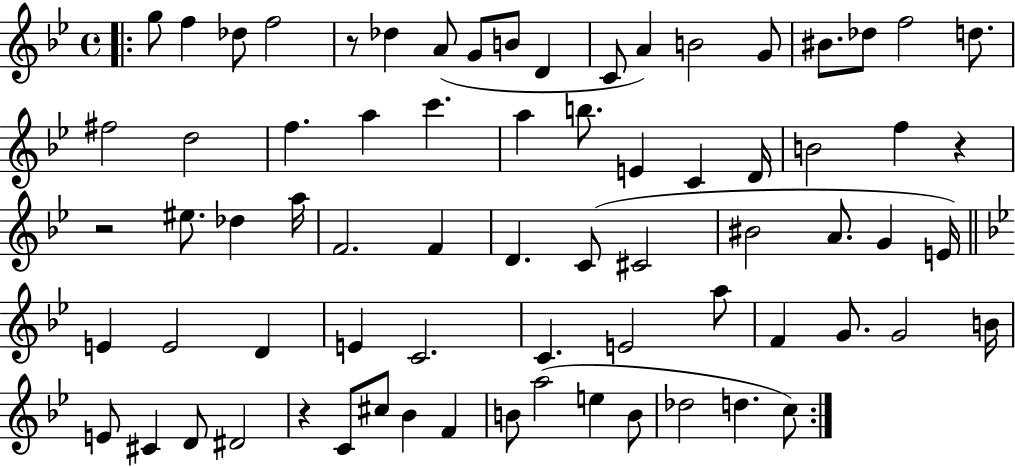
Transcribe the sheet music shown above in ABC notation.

X:1
T:
M:C
L:1/8
K:Bb
|: g f2 _d f4 | z _d2 (A G =B =D2 | C A2) =B4 G | ^B3/2 _d f4 =d3/2 |
^f4 d4 | f3 a2 c'3 | a2 =b3/2 =E2 C2 D/2 | =B4 f2 z2 |
z4 ^e3/2 _d2 a/2 | F6 F2 | D3 (C ^C4 | ^B4 A3/2 G2 =E/2) ||
K:Bb
=E2 =E4 D2 | =E2 C6 | C3 =E4 a | F2 G3/2 G4 =B/2 |
=E ^C2 D ^D4 | z2 C ^c B2 F2 | =B (a4 =e2 =B | _d4 =d3 c) :|